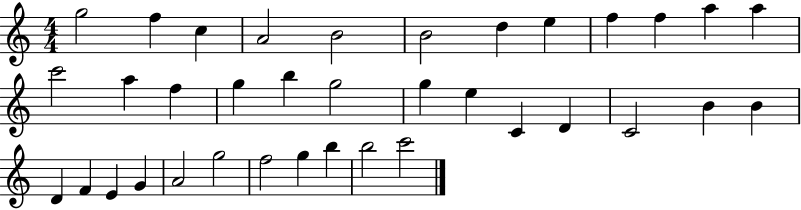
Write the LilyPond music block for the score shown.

{
  \clef treble
  \numericTimeSignature
  \time 4/4
  \key c \major
  g''2 f''4 c''4 | a'2 b'2 | b'2 d''4 e''4 | f''4 f''4 a''4 a''4 | \break c'''2 a''4 f''4 | g''4 b''4 g''2 | g''4 e''4 c'4 d'4 | c'2 b'4 b'4 | \break d'4 f'4 e'4 g'4 | a'2 g''2 | f''2 g''4 b''4 | b''2 c'''2 | \break \bar "|."
}